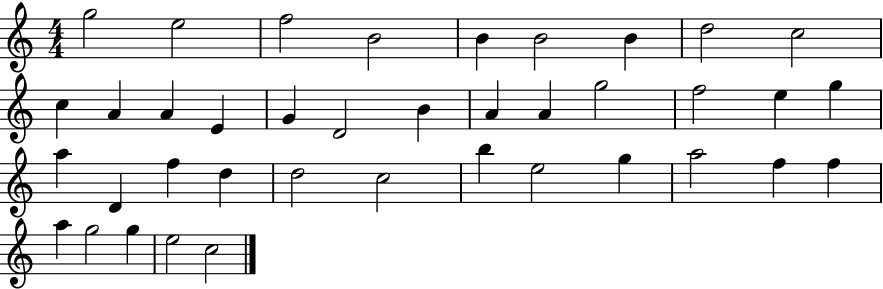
G5/h E5/h F5/h B4/h B4/q B4/h B4/q D5/h C5/h C5/q A4/q A4/q E4/q G4/q D4/h B4/q A4/q A4/q G5/h F5/h E5/q G5/q A5/q D4/q F5/q D5/q D5/h C5/h B5/q E5/h G5/q A5/h F5/q F5/q A5/q G5/h G5/q E5/h C5/h